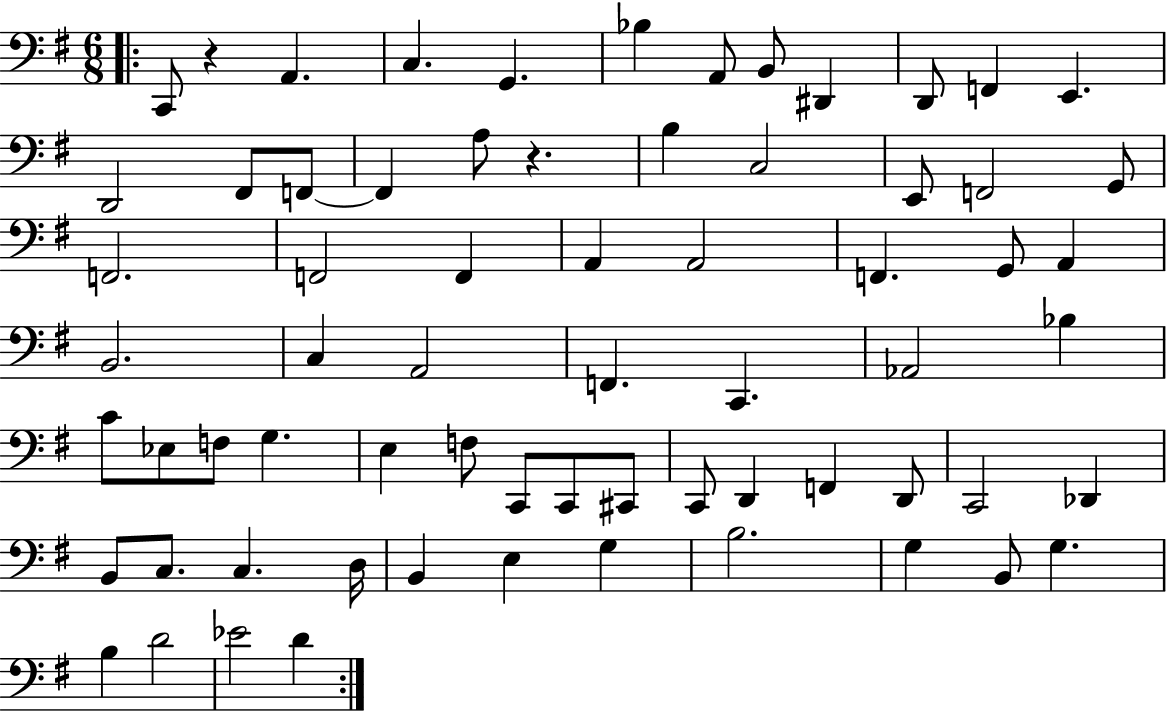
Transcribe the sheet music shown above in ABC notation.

X:1
T:
M:6/8
L:1/8
K:G clef=bass
|: C,, z2 A,,3 | C,3 G,,3 | _B,2 A,, =B,, ^D,,2 | D,, =F,,2 E,,3 |
D,,4 F,, =F,,- | =F,,2 A, z3 | B,2 C,4 | E,, =F,,4 G,, |
=F,,6 | =F,,4 =F,,2 | A,,2 A,,4 | =F,,3 G,, A,,2 |
B,,6 | C,2 A,,4 | =F,,3 C,,3 | _A,,4 _B,2 |
C _E, =F, G,3 | E,2 =F, C,, C,, ^C,, | C,, D,,2 =F,,2 D,, | C,,4 _D,,2 |
B,, C,3/2 C,3 D,/2 | B,,2 E,2 G,2 | B,6 | G,2 B,, G,3 |
B,2 D4 | _E4 D2 :|